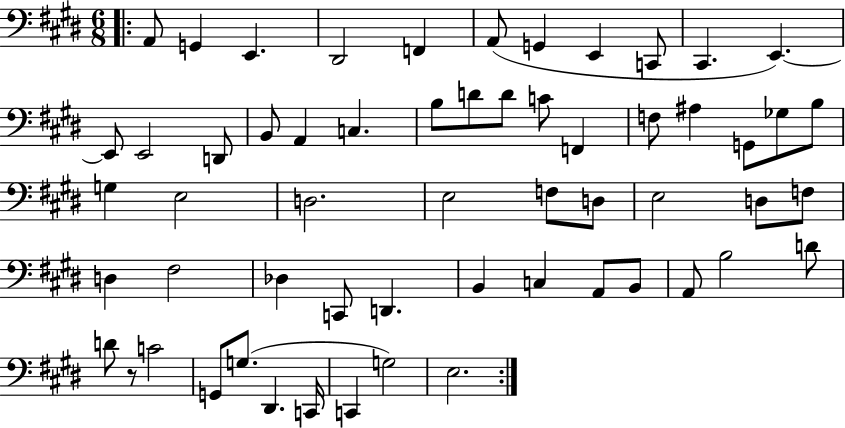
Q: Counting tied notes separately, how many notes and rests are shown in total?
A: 58